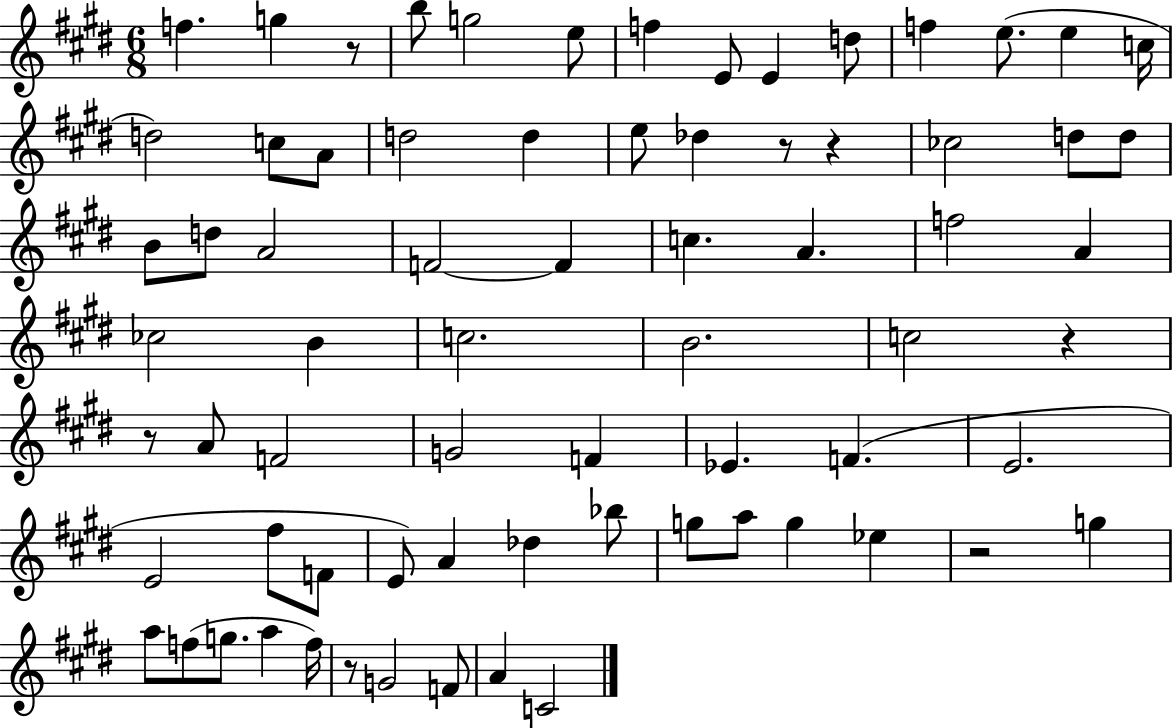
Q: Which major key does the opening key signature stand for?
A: E major